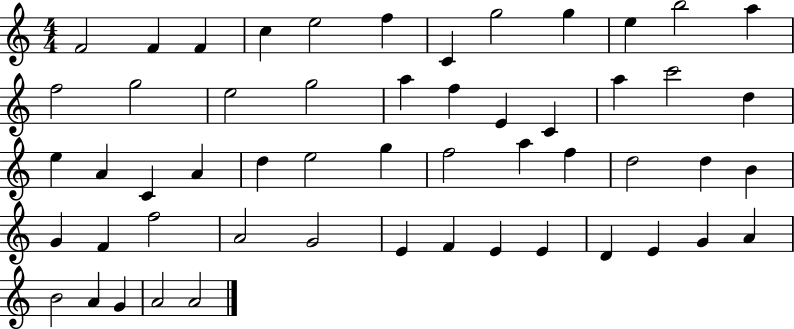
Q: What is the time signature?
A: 4/4